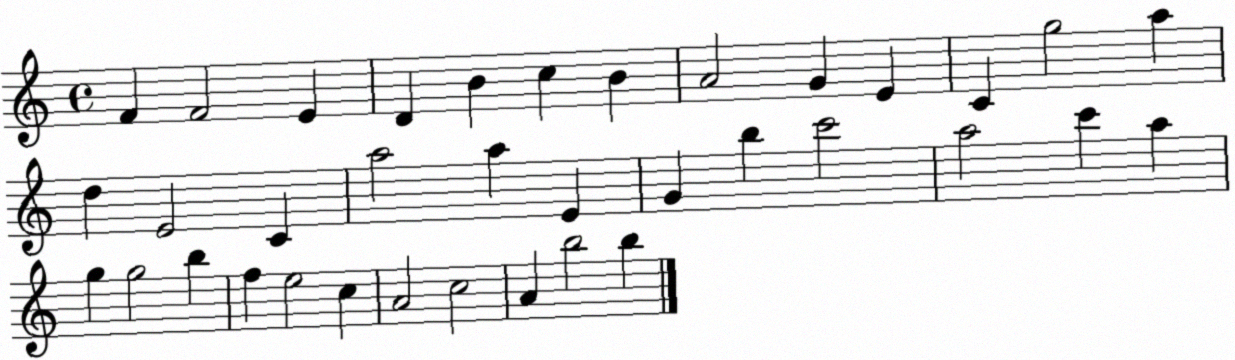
X:1
T:
M:C
L:1/8
K:C
F2 F4 E2 | D2 B2 c2 B2 | A4 G2 E2 | C2 g4 a2 |
d2 E4 C2 | a4 a2 E2 | G2 b2 c'4 | a4 c'2 a2 |
g2 g4 b2 | f2 e4 c2 | A4 c4 | A2 b4 b2 |]